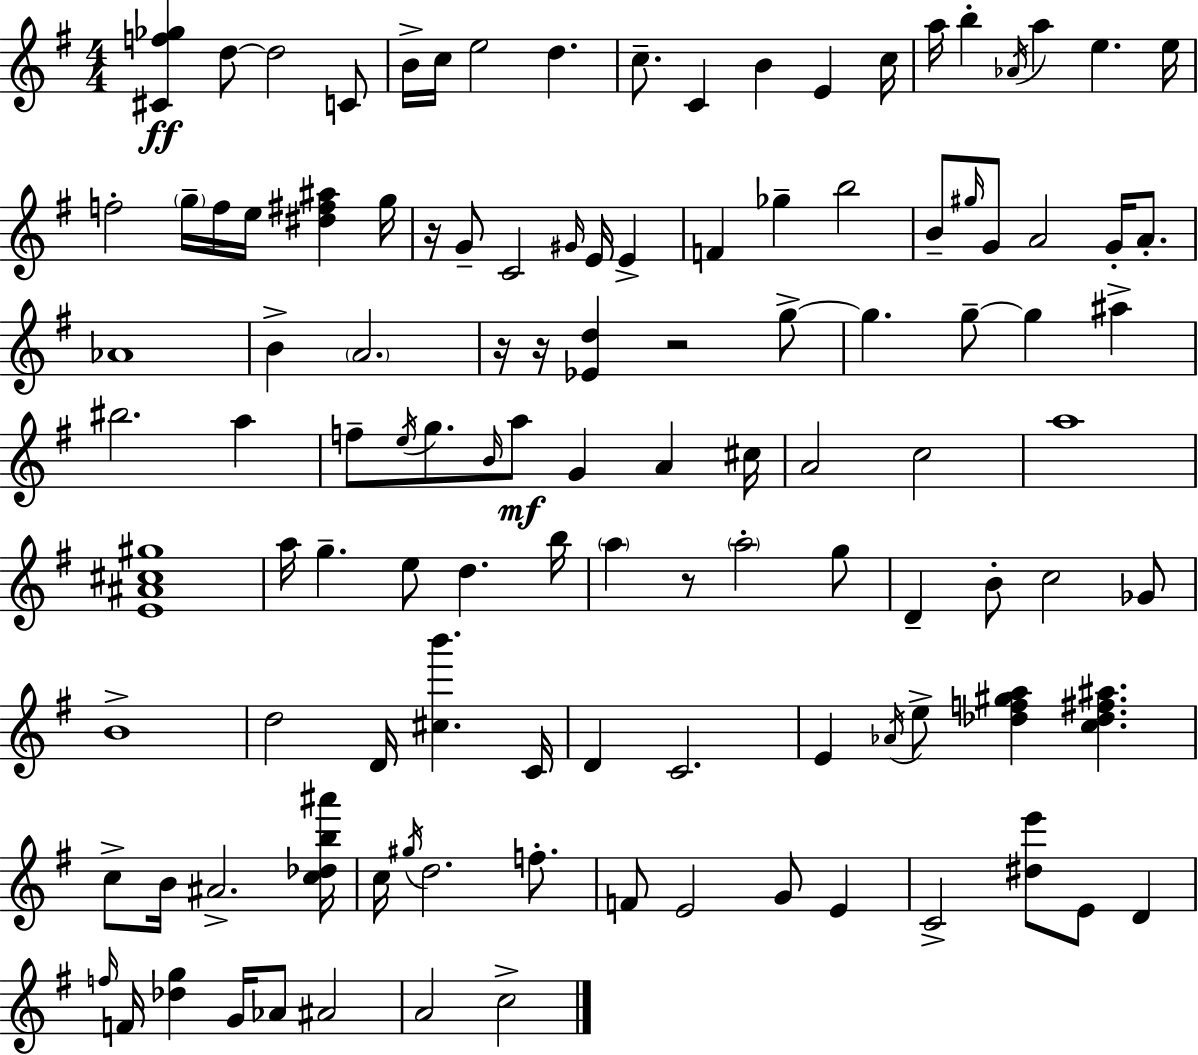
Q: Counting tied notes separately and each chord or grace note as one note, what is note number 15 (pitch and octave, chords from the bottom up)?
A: B5